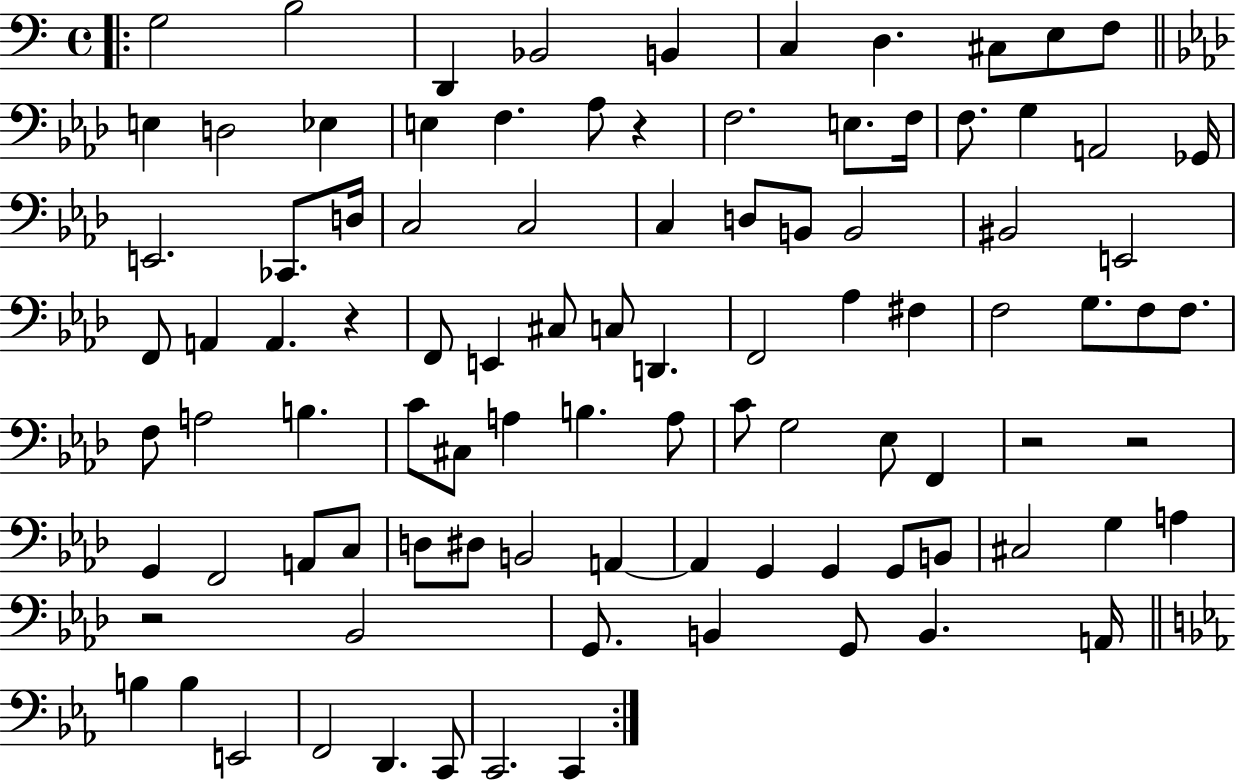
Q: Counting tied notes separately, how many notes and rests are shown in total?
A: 96